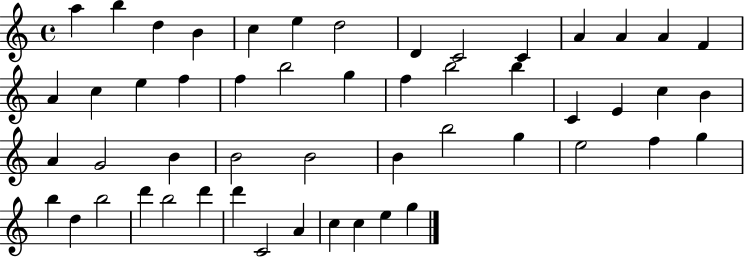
A5/q B5/q D5/q B4/q C5/q E5/q D5/h D4/q C4/h C4/q A4/q A4/q A4/q F4/q A4/q C5/q E5/q F5/q F5/q B5/h G5/q F5/q B5/h B5/q C4/q E4/q C5/q B4/q A4/q G4/h B4/q B4/h B4/h B4/q B5/h G5/q E5/h F5/q G5/q B5/q D5/q B5/h D6/q B5/h D6/q D6/q C4/h A4/q C5/q C5/q E5/q G5/q